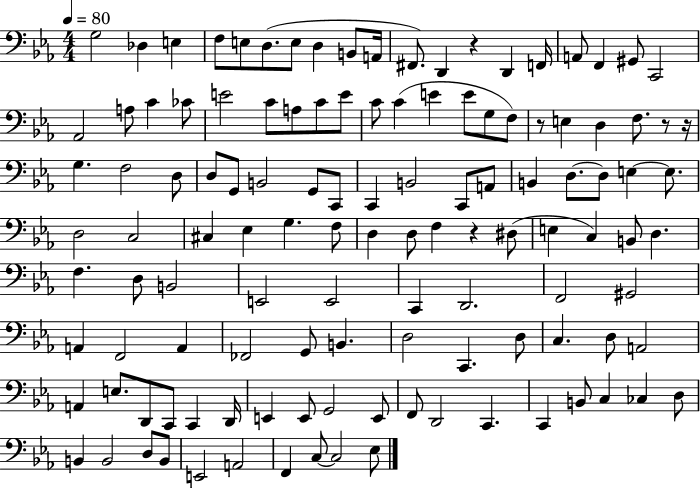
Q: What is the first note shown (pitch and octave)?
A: G3